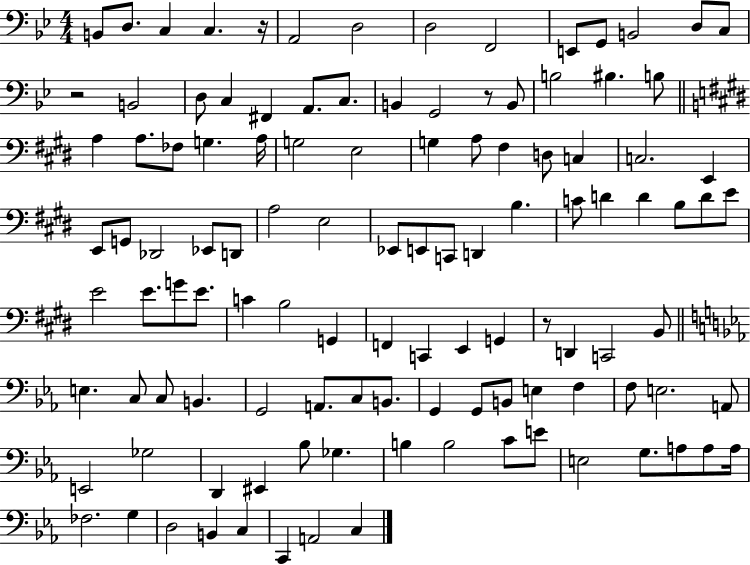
{
  \clef bass
  \numericTimeSignature
  \time 4/4
  \key bes \major
  b,8 d8. c4 c4. r16 | a,2 d2 | d2 f,2 | e,8 g,8 b,2 d8 c8 | \break r2 b,2 | d8 c4 fis,4 a,8. c8. | b,4 g,2 r8 b,8 | b2 bis4. b8 | \break \bar "||" \break \key e \major a4 a8. fes8 g4. a16 | g2 e2 | g4 a8 fis4 d8 c4 | c2. e,4 | \break e,8 g,8 des,2 ees,8 d,8 | a2 e2 | ees,8 e,8 c,8 d,4 b4. | c'8 d'4 d'4 b8 d'8 e'8 | \break e'2 e'8. g'8 e'8. | c'4 b2 g,4 | f,4 c,4 e,4 g,4 | r8 d,4 c,2 b,8 | \break \bar "||" \break \key ees \major e4. c8 c8 b,4. | g,2 a,8. c8 b,8. | g,4 g,8 b,8 e4 f4 | f8 e2. a,8 | \break e,2 ges2 | d,4 eis,4 bes8 ges4. | b4 b2 c'8 e'8 | e2 g8. a8 a8 a16 | \break fes2. g4 | d2 b,4 c4 | c,4 a,2 c4 | \bar "|."
}